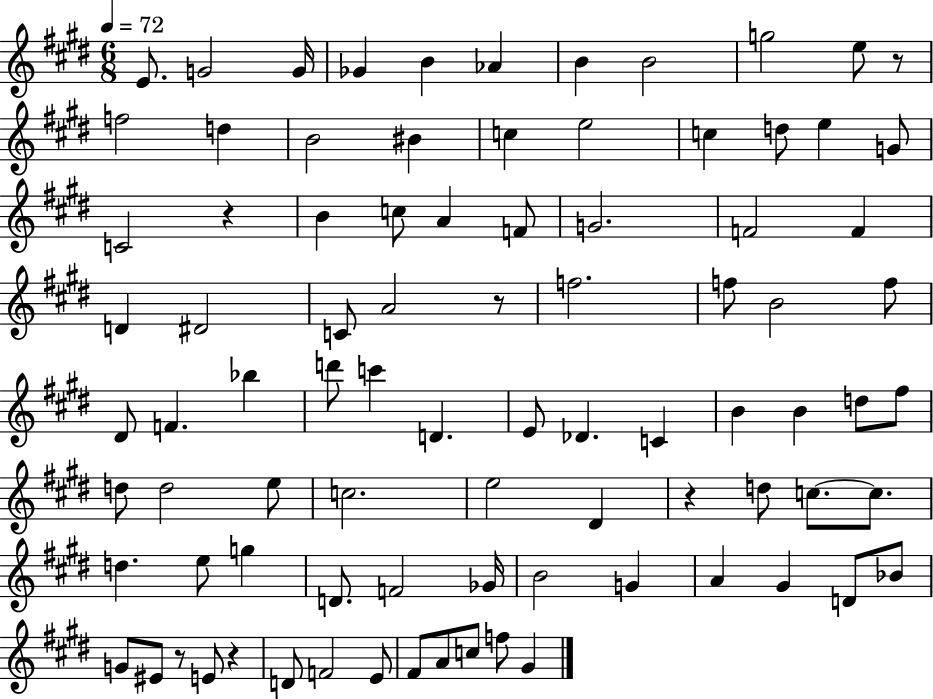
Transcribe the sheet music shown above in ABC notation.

X:1
T:
M:6/8
L:1/8
Q:1/4=72
K:E
E3/2 =G4 =G/2 | _G2 B2 _A2 | B2 B4 | =g4 e z |
=f4 =d2 | B4 ^B2 | =c2 e4 | =c2 =d e2 =G |
=C4 z2 | B2 =c A2 =F | =G6 | =F4 =F2 |
=D2 ^D4 | =C A4 z | =f6 | =f B4 =f |
D =F3 _b2 | =d' =c'2 =D3 | E _D3 =C2 | B2 B2 =d f |
=d =d4 e | =c6 | e4 D2 | z2 =d =c3/2- =c3/2 |
=d3 e =g2 | =D3/2 =F4 _G/2 | B4 =G2 | A2 G2 =D _B |
=G ^E z =E z2 | =D =F4 E | F A =c =f G2 |]